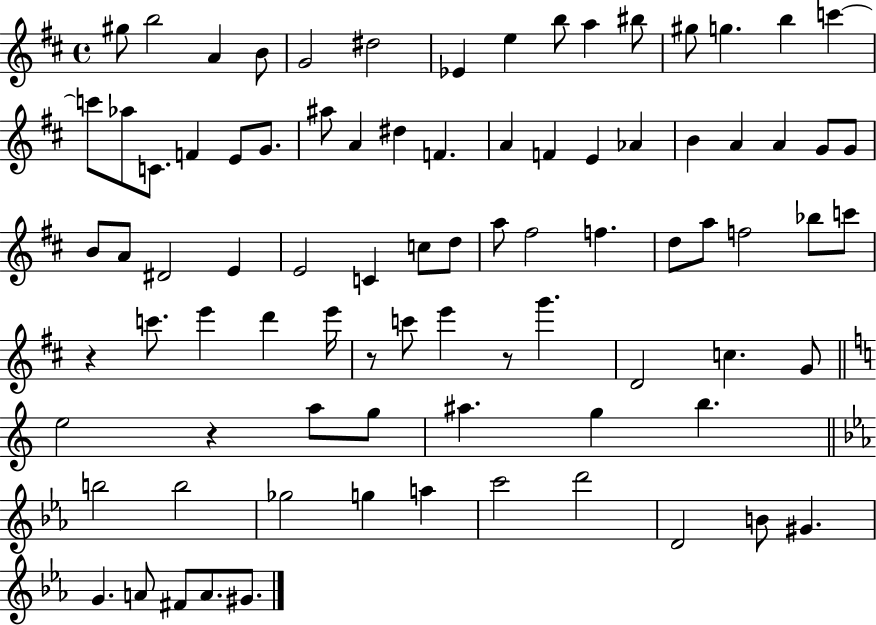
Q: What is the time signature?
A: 4/4